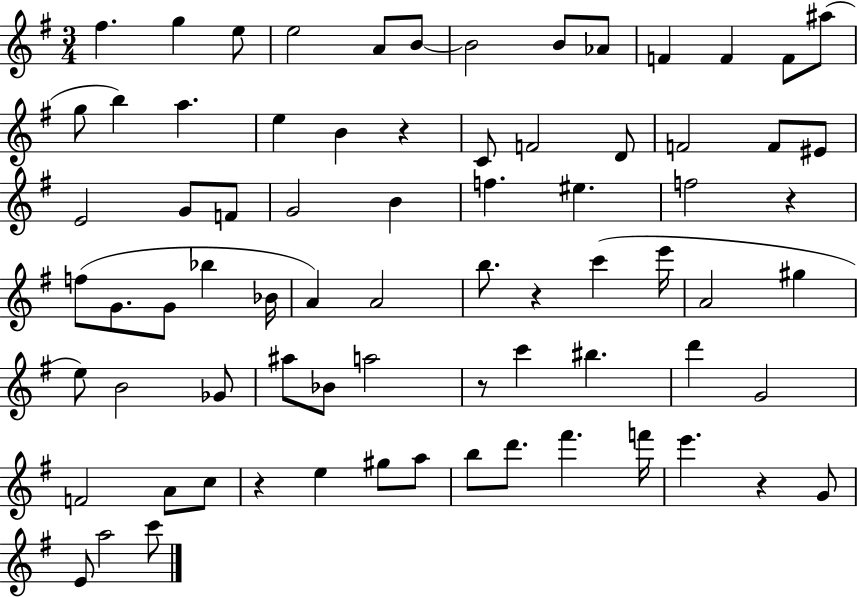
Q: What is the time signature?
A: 3/4